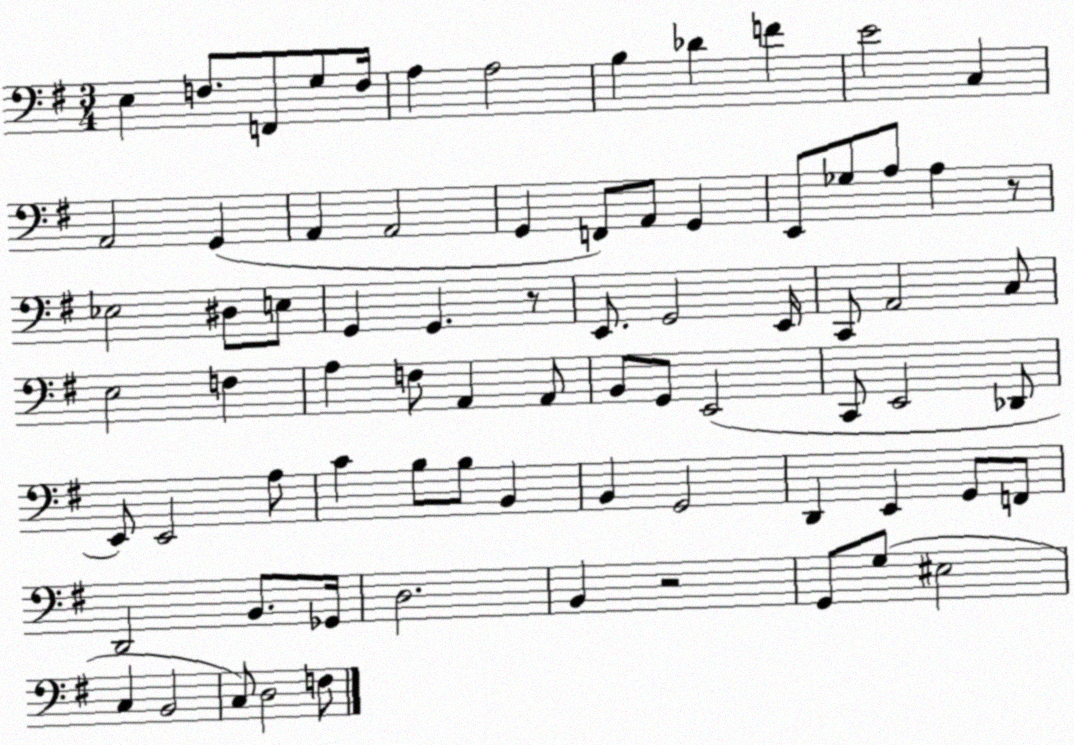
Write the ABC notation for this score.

X:1
T:
M:3/4
L:1/8
K:G clef=bass
E,2 =F,3/2 =F,, G, =F,/2 | A,2 A,4 | B,2 _D2 =F2 | E4 C,2 |
A,,4 (G,,2 | A,,2 A,,4 | G,,2 =F,,) A,, G,,2 | E,, _G, A, A,2 z |
_E,4 ^D, =E, | G,,2 G,,3 z | E,,3/2 G,,4 E,,/2 | C,, A,,4 C, |
E,4 =F,2 | A,2 =F, A,,2 A,, | B,, G,, (E,,4 | C,, E,,4 _D,, |
E,,) E,,4 A, | C2 B, B, B,,2 | B,,2 G,,4 | D,,2 E,,2 G,, =F,, |
D,,4 B,,3/2 _G,,/2 | D,6 | B,,2 z4 | G,, (G, ^E,4 |
C,2 B,,4 | C,) D,4 =F, |]